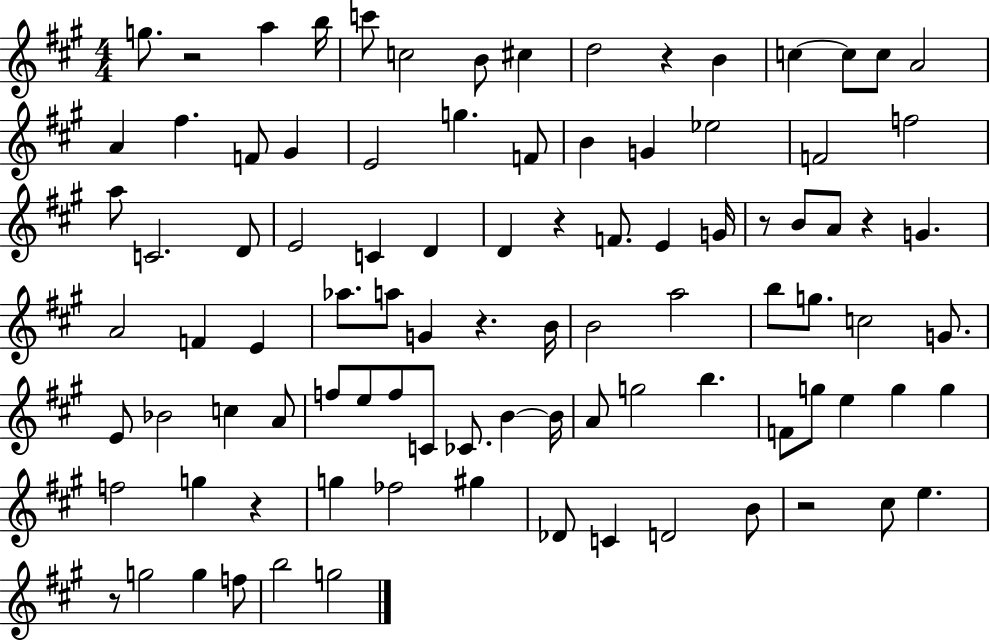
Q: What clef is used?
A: treble